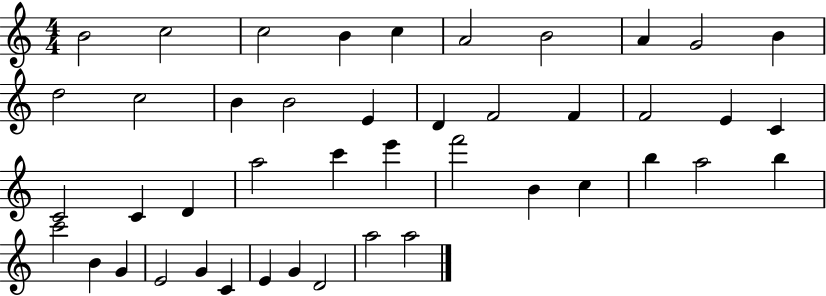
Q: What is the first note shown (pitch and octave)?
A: B4